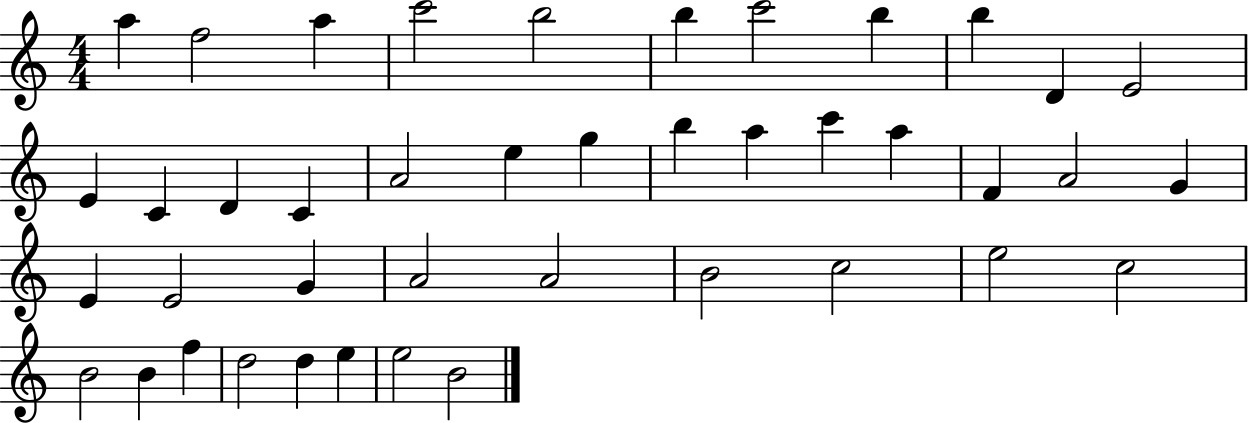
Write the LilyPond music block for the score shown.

{
  \clef treble
  \numericTimeSignature
  \time 4/4
  \key c \major
  a''4 f''2 a''4 | c'''2 b''2 | b''4 c'''2 b''4 | b''4 d'4 e'2 | \break e'4 c'4 d'4 c'4 | a'2 e''4 g''4 | b''4 a''4 c'''4 a''4 | f'4 a'2 g'4 | \break e'4 e'2 g'4 | a'2 a'2 | b'2 c''2 | e''2 c''2 | \break b'2 b'4 f''4 | d''2 d''4 e''4 | e''2 b'2 | \bar "|."
}